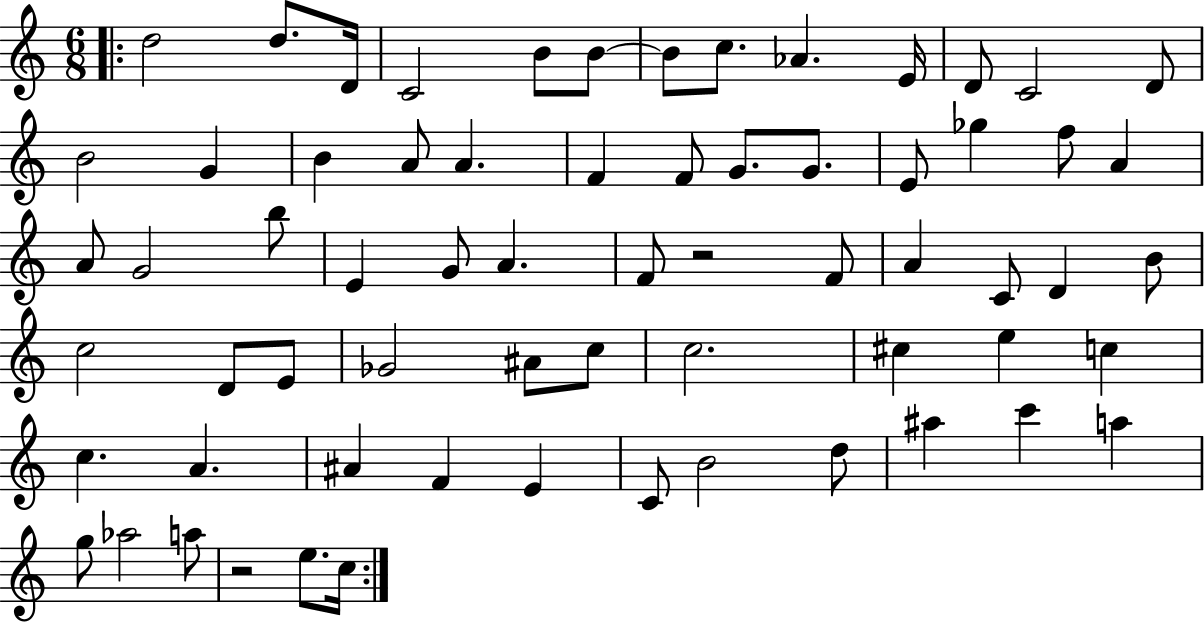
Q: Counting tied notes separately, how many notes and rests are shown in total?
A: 66